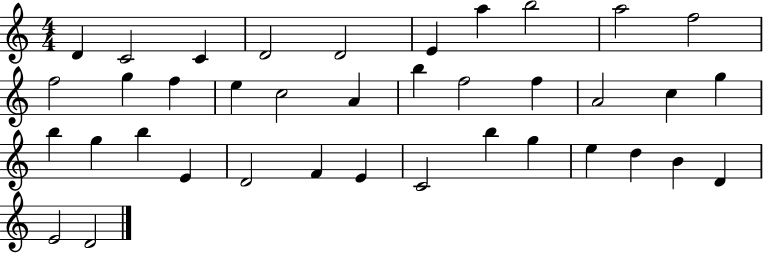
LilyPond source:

{
  \clef treble
  \numericTimeSignature
  \time 4/4
  \key c \major
  d'4 c'2 c'4 | d'2 d'2 | e'4 a''4 b''2 | a''2 f''2 | \break f''2 g''4 f''4 | e''4 c''2 a'4 | b''4 f''2 f''4 | a'2 c''4 g''4 | \break b''4 g''4 b''4 e'4 | d'2 f'4 e'4 | c'2 b''4 g''4 | e''4 d''4 b'4 d'4 | \break e'2 d'2 | \bar "|."
}